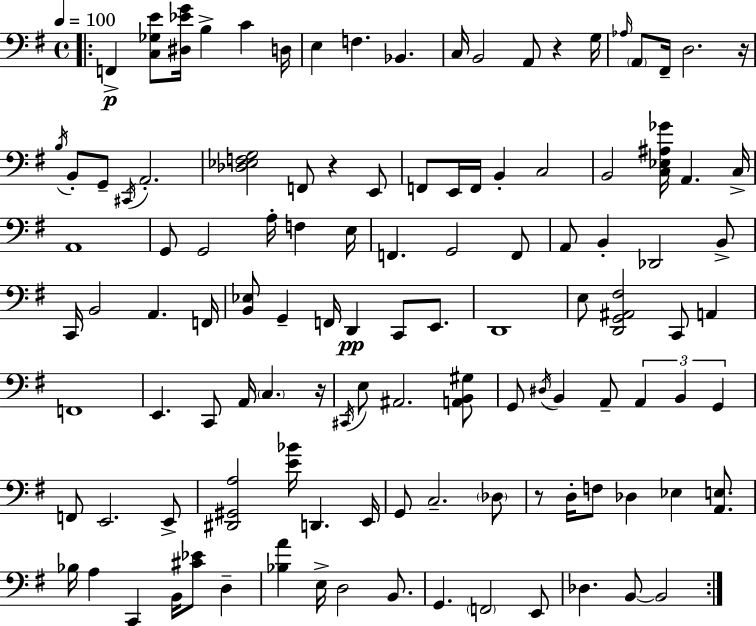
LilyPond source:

{
  \clef bass
  \time 4/4
  \defaultTimeSignature
  \key e \minor
  \tempo 4 = 100
  \repeat volta 2 { \bar ".|:" f,4->\p <c ges e'>8 <dis ees' g'>16 b4-> c'4 d16 | e4 f4. bes,4. | c16 b,2 a,8 r4 g16 | \grace { aes16 } \parenthesize a,8 fis,16-- d2. r16 | \break \acciaccatura { b16 } b,8-. g,8-- \acciaccatura { cis,16 } a,2.-. | <des ees f g>2 f,8 r4 e,8 | f,8 e,16 f,16 b,4-. c2 | b,2 <c ees ais ges'>16 a,4. c16-> | \break a,1 | g,8 g,2 a16-. f4 e16 | f,4. g,2 f,8 | a,8 b,4-. des,2 b,8-> | \break c,16 b,2 a,4. f,16 | <b, ees>8 g,4-- f,16 d,4\pp c,8 e,8. | d,1 | e8 <d, g, ais, fis>2 c,8 a,4 | \break f,1 | e,4. c,8 a,16 \parenthesize c4. r16 | \acciaccatura { cis,16 } e8 ais,2. <a, b, gis>8 | g,8 \acciaccatura { dis16 } b,4 a,8-- \tuplet 3/2 { a,4 b,4 g,4 } | \break f,8 e,2. e,8-> | <dis, gis, a>2 <e' bes'>16 d,4. e,16 | g,8 c2.-- \parenthesize des8 | r8 d16-. f8 des4 ees4 <a, e>8. | \break bes16 a4 c,4 b,16 <cis' ees'>8 d4-- | <bes a'>4 e16-> d2 b,8. | g,4. \parenthesize f,2 e,8 | des4. b,8~ b,2 | \break }
}